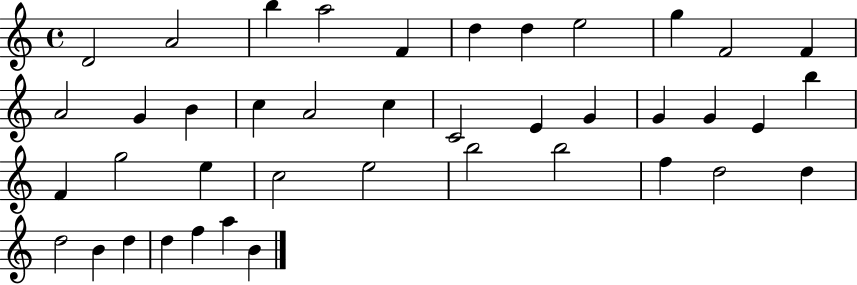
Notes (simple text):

D4/h A4/h B5/q A5/h F4/q D5/q D5/q E5/h G5/q F4/h F4/q A4/h G4/q B4/q C5/q A4/h C5/q C4/h E4/q G4/q G4/q G4/q E4/q B5/q F4/q G5/h E5/q C5/h E5/h B5/h B5/h F5/q D5/h D5/q D5/h B4/q D5/q D5/q F5/q A5/q B4/q